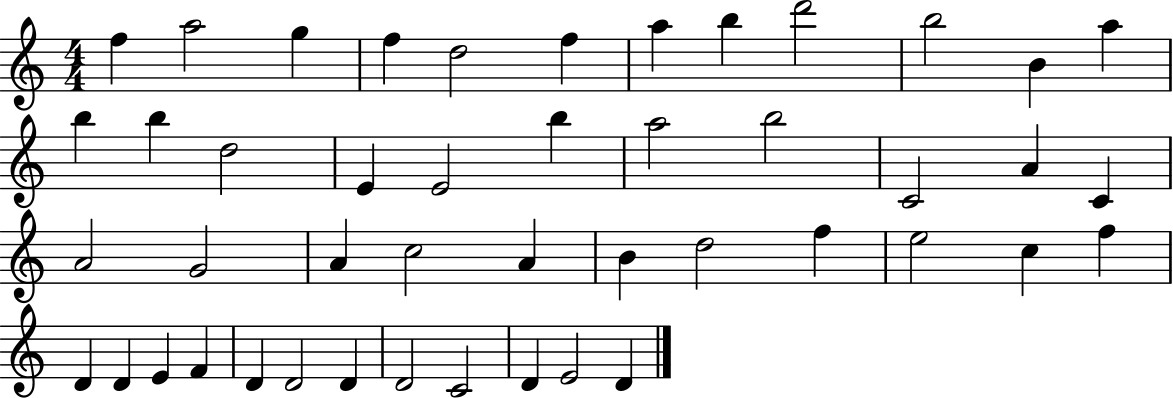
{
  \clef treble
  \numericTimeSignature
  \time 4/4
  \key c \major
  f''4 a''2 g''4 | f''4 d''2 f''4 | a''4 b''4 d'''2 | b''2 b'4 a''4 | \break b''4 b''4 d''2 | e'4 e'2 b''4 | a''2 b''2 | c'2 a'4 c'4 | \break a'2 g'2 | a'4 c''2 a'4 | b'4 d''2 f''4 | e''2 c''4 f''4 | \break d'4 d'4 e'4 f'4 | d'4 d'2 d'4 | d'2 c'2 | d'4 e'2 d'4 | \break \bar "|."
}